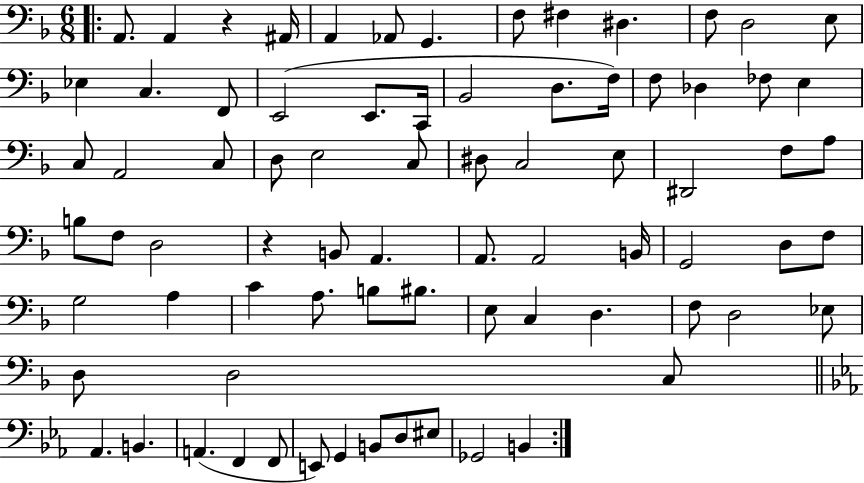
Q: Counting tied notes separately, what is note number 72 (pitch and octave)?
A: D3